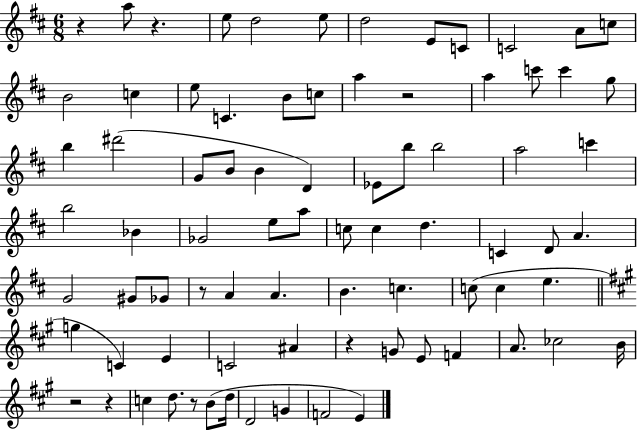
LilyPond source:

{
  \clef treble
  \numericTimeSignature
  \time 6/8
  \key d \major
  r4 a''8 r4. | e''8 d''2 e''8 | d''2 e'8 c'8 | c'2 a'8 c''8 | \break b'2 c''4 | e''8 c'4. b'8 c''8 | a''4 r2 | a''4 c'''8 c'''4 g''8 | \break b''4 dis'''2( | g'8 b'8 b'4 d'4) | ees'8 b''8 b''2 | a''2 c'''4 | \break b''2 bes'4 | ges'2 e''8 a''8 | c''8 c''4 d''4. | c'4 d'8 a'4. | \break g'2 gis'8 ges'8 | r8 a'4 a'4. | b'4. c''4. | c''8( c''4 e''4. | \break \bar "||" \break \key a \major g''4 c'4) e'4 | c'2 ais'4 | r4 g'8 e'8 f'4 | a'8. ces''2 b'16 | \break r2 r4 | c''4 d''8. r8 b'8( d''16 | d'2 g'4 | f'2 e'4) | \break \bar "|."
}